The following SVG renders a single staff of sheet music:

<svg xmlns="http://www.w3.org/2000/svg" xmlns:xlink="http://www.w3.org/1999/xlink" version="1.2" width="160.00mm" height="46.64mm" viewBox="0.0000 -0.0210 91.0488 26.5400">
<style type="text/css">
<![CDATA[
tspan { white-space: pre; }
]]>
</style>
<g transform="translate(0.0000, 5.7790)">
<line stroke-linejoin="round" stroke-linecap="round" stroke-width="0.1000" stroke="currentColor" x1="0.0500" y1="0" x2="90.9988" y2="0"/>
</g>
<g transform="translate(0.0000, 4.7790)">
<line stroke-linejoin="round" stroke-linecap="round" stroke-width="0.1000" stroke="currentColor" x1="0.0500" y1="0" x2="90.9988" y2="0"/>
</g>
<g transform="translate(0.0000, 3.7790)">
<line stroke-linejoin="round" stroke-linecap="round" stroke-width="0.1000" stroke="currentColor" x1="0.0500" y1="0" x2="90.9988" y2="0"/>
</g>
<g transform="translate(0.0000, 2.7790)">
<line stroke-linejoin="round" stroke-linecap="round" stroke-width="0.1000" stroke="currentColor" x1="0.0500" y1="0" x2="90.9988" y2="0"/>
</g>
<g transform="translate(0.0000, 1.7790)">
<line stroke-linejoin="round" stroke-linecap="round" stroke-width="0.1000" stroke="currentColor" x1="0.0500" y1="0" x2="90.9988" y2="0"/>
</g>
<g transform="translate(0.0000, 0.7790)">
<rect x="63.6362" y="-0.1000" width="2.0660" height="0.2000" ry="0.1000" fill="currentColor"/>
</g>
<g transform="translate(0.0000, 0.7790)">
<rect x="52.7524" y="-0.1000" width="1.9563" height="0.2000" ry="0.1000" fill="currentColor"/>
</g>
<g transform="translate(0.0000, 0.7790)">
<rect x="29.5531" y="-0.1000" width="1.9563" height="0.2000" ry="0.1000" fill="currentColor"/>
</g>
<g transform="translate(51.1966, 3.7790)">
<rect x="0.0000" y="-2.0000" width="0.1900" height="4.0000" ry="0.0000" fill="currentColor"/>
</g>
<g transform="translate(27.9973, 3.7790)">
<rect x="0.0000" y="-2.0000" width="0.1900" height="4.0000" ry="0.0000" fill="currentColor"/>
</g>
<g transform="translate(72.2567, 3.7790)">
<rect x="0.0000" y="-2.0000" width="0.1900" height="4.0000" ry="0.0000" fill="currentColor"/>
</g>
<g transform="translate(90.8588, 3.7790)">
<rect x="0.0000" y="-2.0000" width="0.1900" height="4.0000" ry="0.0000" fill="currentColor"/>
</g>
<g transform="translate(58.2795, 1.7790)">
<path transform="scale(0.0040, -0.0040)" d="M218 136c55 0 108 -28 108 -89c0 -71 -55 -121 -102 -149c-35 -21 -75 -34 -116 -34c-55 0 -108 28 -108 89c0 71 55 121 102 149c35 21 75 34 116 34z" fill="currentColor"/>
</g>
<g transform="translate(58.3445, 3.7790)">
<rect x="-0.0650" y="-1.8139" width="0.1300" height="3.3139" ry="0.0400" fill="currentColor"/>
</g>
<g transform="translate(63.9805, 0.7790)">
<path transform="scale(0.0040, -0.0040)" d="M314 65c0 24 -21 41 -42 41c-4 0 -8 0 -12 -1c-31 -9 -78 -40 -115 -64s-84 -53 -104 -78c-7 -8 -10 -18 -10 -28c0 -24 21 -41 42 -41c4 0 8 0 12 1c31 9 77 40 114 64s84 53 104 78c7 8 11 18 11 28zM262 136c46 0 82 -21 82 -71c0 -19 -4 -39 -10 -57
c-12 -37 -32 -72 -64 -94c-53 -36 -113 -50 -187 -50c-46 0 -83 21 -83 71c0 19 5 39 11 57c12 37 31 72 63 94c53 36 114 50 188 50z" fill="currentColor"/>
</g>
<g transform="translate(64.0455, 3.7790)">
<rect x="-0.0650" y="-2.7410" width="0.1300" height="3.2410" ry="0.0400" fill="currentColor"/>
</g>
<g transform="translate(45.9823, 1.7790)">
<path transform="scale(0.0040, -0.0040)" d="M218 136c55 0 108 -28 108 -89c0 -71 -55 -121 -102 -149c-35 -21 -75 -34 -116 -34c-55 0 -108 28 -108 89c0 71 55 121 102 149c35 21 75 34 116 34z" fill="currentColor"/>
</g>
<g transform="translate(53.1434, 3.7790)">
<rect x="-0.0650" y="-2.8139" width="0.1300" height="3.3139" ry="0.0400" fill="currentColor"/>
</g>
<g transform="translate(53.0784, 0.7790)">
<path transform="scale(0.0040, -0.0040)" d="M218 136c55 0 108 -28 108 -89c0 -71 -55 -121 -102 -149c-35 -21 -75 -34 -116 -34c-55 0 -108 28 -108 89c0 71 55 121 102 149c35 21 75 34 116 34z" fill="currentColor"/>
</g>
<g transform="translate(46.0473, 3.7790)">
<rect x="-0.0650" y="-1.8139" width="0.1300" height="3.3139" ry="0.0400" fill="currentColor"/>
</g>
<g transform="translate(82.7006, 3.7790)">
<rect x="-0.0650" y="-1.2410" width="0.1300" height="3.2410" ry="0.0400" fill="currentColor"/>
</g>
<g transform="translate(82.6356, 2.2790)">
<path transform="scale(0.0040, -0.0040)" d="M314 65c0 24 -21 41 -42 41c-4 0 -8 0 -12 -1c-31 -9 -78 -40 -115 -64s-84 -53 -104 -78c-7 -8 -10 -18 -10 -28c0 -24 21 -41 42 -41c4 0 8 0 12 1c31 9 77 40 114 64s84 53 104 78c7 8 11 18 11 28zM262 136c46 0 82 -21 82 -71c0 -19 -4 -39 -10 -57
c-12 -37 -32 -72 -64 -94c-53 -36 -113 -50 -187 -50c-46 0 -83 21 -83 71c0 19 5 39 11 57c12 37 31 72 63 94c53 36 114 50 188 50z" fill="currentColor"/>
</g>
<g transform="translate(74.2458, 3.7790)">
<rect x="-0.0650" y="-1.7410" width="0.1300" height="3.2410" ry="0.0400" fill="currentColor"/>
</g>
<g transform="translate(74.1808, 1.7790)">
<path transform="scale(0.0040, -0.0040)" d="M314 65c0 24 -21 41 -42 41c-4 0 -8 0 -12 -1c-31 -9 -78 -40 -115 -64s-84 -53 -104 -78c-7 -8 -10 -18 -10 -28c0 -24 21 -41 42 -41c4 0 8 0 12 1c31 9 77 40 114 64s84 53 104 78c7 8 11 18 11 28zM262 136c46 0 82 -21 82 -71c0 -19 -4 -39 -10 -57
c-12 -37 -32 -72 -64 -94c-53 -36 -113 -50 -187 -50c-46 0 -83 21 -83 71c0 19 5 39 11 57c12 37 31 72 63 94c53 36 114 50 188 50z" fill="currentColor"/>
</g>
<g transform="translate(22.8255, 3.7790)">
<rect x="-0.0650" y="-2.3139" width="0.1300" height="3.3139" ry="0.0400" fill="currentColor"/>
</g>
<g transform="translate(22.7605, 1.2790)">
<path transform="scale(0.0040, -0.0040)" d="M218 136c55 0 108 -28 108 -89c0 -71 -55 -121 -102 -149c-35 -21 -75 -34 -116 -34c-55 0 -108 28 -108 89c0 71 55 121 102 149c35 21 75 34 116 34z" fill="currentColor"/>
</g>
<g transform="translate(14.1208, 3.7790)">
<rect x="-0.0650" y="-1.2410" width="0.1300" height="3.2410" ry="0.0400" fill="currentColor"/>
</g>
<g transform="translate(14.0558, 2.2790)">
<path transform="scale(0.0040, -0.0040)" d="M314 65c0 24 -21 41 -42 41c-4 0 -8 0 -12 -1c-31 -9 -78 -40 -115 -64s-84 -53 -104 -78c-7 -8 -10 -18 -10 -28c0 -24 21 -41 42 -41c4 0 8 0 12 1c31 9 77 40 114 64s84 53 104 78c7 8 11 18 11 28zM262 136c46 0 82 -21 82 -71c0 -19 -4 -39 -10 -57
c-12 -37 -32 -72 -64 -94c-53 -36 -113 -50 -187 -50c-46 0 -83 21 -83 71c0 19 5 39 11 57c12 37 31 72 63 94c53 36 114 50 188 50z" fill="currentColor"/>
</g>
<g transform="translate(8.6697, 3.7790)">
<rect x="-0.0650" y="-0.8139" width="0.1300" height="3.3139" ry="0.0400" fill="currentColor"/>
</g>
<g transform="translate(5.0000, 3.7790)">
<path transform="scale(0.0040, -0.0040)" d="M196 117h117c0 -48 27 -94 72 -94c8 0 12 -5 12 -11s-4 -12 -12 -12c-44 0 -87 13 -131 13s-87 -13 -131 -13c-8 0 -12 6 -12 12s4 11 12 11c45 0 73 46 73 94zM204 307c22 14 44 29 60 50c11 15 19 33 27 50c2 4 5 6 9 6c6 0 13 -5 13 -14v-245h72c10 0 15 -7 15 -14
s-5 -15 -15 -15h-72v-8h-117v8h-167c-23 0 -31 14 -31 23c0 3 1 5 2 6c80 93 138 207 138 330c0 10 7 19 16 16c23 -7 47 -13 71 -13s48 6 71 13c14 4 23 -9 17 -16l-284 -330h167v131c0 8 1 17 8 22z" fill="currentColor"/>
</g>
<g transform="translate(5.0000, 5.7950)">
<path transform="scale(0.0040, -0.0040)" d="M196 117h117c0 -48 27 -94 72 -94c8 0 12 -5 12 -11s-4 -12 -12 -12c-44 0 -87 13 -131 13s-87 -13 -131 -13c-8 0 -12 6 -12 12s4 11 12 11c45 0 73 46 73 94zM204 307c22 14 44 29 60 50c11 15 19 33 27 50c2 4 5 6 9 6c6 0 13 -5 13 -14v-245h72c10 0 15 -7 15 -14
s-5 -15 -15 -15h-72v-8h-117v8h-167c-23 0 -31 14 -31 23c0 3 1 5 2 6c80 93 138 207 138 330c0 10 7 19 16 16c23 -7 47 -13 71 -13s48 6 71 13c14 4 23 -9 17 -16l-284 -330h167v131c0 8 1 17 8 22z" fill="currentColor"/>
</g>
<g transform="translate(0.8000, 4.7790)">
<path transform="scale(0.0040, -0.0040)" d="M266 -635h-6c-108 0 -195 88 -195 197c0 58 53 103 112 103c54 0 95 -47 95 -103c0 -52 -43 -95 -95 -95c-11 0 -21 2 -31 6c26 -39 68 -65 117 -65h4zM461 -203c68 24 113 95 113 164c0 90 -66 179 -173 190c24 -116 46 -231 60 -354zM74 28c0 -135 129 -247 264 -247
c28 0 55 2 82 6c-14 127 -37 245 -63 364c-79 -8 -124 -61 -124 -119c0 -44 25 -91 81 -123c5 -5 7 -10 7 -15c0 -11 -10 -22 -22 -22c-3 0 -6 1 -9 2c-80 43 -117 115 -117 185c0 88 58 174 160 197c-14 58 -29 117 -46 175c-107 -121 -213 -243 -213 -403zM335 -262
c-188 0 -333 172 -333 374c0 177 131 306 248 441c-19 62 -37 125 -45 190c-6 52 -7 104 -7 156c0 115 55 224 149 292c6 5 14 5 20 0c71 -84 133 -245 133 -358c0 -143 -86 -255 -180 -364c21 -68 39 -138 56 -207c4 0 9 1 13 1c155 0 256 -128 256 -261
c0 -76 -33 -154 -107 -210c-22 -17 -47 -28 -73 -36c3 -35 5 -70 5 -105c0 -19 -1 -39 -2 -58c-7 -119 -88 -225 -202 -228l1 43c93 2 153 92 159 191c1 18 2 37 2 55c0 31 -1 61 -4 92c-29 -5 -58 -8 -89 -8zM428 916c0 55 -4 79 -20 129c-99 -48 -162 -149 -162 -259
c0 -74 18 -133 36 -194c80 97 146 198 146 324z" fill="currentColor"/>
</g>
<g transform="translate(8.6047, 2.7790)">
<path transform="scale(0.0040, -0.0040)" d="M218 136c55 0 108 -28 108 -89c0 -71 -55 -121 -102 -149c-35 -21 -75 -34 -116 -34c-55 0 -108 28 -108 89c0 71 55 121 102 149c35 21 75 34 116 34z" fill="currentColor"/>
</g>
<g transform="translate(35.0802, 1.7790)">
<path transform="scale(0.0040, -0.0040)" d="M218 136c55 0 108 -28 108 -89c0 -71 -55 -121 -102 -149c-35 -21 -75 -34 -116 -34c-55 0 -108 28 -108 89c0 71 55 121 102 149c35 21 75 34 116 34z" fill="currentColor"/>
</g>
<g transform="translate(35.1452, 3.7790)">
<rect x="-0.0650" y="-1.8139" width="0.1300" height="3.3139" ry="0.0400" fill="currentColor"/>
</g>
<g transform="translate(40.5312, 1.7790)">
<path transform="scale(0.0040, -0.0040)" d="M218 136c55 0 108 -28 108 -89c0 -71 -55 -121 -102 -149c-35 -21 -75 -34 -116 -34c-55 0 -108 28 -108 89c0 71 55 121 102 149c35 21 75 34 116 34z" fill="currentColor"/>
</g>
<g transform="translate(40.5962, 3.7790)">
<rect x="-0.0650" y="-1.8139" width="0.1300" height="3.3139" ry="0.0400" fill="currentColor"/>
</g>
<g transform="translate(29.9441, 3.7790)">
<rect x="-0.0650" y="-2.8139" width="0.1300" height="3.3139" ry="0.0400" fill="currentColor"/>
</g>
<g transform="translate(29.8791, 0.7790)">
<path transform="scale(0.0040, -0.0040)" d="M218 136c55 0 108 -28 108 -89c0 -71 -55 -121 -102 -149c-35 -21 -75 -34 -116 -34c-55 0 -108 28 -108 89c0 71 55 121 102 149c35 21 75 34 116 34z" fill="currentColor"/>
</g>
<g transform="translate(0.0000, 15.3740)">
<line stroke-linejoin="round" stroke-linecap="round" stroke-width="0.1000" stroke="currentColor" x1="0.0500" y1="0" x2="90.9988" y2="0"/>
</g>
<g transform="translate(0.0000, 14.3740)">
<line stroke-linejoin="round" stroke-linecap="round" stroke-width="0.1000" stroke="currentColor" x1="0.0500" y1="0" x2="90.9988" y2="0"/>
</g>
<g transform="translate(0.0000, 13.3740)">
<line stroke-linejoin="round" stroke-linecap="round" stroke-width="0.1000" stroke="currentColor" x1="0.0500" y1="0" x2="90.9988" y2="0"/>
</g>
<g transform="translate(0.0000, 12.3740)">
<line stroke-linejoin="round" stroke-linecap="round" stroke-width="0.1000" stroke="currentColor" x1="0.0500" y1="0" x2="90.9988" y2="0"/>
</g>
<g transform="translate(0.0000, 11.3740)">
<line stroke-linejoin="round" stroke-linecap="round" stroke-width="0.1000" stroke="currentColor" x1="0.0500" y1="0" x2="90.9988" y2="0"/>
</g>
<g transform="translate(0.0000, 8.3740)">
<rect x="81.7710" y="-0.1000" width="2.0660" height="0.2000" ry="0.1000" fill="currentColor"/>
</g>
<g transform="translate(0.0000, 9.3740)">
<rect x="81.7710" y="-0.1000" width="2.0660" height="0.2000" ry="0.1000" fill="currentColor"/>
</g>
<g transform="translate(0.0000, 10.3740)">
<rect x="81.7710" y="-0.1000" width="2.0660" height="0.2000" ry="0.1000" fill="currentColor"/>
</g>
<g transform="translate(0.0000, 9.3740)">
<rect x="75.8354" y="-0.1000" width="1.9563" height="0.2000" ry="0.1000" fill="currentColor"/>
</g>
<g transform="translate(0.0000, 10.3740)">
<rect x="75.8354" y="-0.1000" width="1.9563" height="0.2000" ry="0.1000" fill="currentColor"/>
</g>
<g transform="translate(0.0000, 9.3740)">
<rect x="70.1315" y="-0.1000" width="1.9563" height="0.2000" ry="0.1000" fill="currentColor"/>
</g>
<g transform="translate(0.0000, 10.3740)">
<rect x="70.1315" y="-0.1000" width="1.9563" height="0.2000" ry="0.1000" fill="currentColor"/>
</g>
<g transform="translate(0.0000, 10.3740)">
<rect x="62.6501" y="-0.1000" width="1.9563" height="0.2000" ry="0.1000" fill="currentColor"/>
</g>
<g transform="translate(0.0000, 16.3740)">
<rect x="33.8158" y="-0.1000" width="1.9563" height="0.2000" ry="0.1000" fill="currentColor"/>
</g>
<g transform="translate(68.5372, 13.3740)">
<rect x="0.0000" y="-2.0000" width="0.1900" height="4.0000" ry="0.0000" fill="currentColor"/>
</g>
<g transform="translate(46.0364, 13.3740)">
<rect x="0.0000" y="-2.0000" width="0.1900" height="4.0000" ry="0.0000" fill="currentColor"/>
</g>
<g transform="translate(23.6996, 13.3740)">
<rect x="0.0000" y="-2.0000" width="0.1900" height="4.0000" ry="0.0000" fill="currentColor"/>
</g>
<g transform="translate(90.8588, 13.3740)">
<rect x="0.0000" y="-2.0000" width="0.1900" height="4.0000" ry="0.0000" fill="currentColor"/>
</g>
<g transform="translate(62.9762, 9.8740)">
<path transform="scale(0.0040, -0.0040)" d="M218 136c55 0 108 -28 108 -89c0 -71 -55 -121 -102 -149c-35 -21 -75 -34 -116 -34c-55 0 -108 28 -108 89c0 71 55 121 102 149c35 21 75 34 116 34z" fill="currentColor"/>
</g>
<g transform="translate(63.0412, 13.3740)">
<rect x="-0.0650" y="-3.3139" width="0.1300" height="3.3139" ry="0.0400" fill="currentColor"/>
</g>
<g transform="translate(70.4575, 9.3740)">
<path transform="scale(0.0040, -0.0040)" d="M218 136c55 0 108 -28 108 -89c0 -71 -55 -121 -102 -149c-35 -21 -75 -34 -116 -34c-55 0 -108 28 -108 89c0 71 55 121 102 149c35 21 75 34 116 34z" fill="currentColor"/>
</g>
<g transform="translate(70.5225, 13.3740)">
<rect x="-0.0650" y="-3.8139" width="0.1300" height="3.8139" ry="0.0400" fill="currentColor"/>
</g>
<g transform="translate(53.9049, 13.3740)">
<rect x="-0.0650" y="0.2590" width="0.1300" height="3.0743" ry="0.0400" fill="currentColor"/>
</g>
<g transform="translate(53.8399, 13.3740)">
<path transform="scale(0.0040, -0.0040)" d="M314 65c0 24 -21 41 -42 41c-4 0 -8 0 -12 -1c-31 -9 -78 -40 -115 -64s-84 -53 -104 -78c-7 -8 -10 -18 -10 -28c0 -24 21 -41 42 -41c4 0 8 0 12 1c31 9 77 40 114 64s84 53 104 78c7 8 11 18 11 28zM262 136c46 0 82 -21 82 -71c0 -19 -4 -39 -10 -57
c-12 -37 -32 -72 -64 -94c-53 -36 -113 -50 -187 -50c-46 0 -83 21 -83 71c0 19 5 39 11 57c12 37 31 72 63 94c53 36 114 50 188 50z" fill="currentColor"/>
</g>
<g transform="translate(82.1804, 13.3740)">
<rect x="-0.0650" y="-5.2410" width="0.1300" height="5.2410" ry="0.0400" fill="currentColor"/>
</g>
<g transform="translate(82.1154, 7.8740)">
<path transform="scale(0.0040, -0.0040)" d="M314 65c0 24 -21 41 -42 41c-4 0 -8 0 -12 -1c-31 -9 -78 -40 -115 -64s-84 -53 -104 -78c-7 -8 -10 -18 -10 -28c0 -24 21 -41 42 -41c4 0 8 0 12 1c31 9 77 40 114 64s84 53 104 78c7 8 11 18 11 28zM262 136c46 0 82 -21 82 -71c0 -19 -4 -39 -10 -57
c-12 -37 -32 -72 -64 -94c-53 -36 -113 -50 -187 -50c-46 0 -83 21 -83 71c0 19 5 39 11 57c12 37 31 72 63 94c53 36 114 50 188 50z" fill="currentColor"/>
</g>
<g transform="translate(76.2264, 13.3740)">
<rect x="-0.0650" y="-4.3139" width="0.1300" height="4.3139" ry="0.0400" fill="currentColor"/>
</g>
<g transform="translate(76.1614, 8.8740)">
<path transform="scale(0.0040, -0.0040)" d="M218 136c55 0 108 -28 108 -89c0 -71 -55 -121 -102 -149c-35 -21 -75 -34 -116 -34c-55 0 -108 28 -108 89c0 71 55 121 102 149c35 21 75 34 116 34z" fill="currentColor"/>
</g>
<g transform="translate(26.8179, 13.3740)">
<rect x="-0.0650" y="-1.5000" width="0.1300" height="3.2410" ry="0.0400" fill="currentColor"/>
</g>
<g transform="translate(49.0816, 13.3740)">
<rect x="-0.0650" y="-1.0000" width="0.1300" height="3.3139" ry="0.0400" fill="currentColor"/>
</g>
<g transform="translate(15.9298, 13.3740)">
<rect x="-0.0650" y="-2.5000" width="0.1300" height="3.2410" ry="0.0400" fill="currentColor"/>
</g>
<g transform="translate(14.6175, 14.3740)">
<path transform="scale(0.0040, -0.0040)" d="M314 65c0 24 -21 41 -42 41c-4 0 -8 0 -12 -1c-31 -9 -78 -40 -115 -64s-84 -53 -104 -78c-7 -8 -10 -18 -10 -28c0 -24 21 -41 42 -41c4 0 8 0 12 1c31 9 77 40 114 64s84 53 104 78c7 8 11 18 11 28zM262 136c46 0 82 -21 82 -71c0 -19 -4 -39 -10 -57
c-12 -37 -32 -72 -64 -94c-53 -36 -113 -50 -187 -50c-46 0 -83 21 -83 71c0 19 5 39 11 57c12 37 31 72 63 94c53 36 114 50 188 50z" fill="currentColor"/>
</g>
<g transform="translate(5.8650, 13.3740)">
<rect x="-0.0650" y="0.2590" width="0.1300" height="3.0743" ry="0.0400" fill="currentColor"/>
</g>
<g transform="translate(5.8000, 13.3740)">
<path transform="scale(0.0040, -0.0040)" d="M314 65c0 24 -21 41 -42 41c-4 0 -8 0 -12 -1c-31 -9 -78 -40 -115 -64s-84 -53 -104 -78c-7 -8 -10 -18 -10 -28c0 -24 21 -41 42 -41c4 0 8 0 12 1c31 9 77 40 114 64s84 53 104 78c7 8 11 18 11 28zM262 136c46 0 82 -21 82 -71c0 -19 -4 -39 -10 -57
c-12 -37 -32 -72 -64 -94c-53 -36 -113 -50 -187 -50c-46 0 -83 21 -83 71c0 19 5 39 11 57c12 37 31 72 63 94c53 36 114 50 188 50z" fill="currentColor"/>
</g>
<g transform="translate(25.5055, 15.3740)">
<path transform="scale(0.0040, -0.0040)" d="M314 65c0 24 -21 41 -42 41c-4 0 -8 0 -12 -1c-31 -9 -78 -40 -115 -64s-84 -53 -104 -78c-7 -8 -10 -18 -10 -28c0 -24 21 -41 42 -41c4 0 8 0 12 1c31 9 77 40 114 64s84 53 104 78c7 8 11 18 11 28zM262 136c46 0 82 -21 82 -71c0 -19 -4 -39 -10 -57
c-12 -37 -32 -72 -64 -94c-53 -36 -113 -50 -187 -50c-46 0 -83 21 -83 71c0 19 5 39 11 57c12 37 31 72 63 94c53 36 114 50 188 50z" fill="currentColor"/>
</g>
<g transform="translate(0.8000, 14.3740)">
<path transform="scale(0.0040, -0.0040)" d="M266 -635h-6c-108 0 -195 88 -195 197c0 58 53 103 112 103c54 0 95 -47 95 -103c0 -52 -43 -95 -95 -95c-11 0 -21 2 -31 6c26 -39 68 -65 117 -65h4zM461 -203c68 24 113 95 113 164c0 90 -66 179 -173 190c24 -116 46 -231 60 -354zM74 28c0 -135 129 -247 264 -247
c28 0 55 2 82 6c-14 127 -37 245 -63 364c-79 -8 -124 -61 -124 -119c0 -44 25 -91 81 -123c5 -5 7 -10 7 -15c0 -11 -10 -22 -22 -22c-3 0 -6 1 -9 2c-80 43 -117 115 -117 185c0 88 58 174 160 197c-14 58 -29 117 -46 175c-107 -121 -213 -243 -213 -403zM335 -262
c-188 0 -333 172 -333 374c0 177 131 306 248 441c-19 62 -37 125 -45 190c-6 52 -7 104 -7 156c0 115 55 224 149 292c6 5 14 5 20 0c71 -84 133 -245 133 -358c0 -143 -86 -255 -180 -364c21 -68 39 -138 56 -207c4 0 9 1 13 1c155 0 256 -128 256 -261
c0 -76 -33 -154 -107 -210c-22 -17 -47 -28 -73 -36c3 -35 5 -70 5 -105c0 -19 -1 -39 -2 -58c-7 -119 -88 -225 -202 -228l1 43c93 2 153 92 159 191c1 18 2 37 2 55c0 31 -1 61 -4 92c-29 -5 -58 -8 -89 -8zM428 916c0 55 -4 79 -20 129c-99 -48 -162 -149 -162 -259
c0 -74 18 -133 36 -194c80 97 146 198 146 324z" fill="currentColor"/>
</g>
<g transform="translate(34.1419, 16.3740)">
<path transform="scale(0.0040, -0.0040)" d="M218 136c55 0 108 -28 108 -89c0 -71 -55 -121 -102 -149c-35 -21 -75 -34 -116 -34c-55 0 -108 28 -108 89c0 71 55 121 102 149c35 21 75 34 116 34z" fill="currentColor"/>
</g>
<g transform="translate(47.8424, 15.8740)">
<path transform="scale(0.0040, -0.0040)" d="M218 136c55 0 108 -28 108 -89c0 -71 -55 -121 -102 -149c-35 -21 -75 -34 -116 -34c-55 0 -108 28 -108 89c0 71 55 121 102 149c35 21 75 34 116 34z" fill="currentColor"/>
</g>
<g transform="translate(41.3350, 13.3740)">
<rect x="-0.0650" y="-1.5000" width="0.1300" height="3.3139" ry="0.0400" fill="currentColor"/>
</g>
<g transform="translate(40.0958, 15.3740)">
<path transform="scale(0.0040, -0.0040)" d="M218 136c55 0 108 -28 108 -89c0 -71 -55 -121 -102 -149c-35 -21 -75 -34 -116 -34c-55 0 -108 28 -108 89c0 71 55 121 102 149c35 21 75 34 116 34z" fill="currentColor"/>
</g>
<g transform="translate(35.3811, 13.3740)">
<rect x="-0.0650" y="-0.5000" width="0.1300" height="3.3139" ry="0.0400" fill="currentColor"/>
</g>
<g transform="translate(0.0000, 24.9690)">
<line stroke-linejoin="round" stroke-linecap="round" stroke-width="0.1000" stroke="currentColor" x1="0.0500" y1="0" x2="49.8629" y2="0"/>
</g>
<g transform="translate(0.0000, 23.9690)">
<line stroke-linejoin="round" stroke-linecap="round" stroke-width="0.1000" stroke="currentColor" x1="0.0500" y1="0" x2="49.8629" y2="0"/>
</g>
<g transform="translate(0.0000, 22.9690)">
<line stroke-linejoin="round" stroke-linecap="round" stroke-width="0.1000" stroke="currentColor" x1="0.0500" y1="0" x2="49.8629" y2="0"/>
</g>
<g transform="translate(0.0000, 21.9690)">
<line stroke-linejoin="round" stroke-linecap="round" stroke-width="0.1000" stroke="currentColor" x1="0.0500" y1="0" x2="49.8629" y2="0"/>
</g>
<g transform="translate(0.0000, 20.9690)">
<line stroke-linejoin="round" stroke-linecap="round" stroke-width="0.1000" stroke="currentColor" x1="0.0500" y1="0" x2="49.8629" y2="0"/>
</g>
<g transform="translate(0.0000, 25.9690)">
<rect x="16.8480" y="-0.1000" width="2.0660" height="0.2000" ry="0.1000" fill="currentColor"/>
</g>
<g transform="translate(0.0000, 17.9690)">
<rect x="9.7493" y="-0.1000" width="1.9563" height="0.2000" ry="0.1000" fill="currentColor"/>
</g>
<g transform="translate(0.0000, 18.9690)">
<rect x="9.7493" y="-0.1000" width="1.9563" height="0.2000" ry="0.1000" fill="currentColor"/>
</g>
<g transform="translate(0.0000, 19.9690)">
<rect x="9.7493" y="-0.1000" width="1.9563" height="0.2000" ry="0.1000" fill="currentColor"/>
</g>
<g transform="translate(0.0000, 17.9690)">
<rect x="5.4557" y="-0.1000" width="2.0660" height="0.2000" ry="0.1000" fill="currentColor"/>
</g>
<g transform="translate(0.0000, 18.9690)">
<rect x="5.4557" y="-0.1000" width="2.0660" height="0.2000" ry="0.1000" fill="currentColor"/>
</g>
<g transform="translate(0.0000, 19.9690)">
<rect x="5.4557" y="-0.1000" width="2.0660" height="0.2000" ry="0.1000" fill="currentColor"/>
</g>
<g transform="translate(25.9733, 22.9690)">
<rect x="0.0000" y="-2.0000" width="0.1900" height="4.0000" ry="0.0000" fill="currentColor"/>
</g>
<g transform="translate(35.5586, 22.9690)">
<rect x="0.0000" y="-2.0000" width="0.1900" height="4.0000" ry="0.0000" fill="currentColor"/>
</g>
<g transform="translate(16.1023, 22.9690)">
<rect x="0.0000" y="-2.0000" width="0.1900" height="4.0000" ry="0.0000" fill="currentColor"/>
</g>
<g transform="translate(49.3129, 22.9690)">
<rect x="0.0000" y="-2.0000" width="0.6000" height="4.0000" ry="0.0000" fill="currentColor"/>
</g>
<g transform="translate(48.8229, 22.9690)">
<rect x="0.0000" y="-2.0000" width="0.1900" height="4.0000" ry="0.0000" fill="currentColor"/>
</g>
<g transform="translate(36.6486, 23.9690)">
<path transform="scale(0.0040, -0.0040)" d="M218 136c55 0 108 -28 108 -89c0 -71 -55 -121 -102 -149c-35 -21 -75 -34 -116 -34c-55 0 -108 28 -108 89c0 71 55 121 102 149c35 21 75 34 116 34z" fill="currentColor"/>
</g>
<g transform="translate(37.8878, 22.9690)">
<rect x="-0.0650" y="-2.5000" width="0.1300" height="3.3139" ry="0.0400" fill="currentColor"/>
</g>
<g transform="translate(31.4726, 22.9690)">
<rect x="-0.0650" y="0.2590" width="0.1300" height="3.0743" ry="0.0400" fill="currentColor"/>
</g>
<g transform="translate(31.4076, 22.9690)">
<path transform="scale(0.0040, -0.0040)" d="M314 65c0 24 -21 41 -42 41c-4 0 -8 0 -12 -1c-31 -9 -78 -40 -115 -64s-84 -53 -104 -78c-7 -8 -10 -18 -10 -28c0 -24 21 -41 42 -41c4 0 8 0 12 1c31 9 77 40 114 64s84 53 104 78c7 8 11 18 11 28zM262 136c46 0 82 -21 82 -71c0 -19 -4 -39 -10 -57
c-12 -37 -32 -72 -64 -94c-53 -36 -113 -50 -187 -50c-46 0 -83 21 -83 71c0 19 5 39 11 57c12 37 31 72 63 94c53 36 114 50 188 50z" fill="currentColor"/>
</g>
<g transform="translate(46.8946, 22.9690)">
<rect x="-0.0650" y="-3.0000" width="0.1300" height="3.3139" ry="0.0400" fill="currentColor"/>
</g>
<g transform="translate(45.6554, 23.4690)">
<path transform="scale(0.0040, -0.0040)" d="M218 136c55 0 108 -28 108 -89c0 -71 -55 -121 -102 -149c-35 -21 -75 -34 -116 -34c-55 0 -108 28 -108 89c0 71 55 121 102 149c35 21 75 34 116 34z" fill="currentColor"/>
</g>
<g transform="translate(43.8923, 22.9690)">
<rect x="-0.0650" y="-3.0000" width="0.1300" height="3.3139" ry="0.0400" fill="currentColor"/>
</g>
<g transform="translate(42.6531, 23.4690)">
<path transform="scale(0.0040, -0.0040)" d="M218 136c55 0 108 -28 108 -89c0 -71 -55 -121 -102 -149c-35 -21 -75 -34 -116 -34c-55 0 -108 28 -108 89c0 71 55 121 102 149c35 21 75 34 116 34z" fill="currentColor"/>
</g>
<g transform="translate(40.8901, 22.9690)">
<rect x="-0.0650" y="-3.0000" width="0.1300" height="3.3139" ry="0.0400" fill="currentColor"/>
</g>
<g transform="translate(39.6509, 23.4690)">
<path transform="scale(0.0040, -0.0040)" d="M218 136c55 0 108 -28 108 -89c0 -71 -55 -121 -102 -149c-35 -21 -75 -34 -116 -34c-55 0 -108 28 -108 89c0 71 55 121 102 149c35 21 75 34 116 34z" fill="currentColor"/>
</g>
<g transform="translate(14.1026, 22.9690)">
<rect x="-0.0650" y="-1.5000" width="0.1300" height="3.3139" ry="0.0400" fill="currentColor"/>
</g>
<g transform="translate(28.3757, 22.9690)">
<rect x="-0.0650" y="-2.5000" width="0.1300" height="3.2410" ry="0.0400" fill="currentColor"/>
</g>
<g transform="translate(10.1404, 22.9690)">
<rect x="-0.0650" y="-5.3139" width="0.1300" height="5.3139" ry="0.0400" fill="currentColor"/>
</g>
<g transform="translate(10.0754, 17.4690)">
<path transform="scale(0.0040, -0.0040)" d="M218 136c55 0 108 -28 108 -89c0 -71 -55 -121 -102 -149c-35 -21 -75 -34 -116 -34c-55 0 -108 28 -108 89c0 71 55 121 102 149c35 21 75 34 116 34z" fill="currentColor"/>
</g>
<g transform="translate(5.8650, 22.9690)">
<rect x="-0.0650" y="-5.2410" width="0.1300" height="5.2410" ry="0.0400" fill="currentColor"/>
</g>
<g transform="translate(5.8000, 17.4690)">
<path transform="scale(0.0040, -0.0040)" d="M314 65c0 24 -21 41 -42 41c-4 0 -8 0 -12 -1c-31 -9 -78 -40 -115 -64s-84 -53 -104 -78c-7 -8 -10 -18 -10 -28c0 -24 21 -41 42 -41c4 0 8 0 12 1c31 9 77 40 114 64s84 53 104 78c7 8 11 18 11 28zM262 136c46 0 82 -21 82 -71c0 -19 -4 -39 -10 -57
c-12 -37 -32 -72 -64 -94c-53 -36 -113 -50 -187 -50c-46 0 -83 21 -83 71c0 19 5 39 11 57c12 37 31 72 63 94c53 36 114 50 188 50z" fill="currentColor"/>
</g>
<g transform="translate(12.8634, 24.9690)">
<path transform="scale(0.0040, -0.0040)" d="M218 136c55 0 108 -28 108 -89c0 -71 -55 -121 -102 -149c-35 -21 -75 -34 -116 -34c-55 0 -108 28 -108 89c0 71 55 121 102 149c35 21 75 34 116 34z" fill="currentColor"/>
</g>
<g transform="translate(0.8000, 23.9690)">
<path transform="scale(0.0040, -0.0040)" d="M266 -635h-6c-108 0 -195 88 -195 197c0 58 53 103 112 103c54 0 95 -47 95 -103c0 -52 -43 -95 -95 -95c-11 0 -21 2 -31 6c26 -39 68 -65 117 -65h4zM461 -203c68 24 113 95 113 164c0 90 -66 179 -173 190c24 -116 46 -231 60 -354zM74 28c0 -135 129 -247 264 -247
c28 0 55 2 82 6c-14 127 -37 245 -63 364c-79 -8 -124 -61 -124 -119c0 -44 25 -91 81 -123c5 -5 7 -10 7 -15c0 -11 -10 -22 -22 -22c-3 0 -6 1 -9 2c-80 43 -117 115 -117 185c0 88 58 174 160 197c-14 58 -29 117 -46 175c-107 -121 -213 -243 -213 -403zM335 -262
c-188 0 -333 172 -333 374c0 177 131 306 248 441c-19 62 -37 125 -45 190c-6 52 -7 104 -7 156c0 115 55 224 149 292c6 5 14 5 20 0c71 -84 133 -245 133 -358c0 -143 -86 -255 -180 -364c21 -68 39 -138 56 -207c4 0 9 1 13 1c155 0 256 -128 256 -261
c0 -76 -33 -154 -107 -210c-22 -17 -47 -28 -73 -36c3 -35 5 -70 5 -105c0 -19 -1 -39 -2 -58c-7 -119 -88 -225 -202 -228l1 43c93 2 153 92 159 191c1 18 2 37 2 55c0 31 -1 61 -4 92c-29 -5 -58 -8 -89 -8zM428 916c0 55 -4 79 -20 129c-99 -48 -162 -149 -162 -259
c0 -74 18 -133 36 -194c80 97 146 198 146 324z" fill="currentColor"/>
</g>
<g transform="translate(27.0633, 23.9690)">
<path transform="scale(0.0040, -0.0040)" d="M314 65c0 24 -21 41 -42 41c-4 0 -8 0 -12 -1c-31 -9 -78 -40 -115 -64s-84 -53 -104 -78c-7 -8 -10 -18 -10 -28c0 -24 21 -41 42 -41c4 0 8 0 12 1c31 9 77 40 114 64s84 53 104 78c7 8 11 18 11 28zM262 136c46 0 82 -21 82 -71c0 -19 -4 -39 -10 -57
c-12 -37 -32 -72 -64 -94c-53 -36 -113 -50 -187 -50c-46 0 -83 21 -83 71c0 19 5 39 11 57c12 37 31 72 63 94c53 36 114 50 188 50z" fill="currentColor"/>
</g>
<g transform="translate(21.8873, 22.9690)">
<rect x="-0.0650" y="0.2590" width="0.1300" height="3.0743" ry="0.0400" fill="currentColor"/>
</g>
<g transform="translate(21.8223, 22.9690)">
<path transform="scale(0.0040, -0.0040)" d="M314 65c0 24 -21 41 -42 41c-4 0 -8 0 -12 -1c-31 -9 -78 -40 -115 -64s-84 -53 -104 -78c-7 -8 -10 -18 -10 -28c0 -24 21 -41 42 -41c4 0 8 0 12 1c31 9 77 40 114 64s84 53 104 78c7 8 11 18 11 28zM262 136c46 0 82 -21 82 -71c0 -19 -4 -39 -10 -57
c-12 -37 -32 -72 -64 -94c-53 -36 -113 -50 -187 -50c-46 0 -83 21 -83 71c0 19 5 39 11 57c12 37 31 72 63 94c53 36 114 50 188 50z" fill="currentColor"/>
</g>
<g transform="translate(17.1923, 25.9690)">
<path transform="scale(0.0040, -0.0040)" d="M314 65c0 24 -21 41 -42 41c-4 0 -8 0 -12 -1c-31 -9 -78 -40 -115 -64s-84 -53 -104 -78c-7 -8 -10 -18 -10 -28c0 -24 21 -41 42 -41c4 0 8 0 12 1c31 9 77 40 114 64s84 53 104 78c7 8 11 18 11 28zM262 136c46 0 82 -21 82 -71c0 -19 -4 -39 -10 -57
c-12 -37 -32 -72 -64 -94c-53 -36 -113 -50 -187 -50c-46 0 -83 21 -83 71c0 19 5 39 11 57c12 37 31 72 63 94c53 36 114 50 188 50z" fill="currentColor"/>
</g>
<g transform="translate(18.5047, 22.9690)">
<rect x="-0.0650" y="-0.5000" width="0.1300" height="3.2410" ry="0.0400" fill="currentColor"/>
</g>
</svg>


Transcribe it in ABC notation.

X:1
T:
M:4/4
L:1/8
K:C
d2 e4 g2 | a2 f2 f2 f2 | a2 f2 a4 | f4 e4 |
B4 G4 | E4 C2 E2 | D2 B4 b2 | c'2 d'2 f'4 |
f'4 f'2 E2 | C4 B4 | G4 B4 | G2 A2 A2 A2 |]